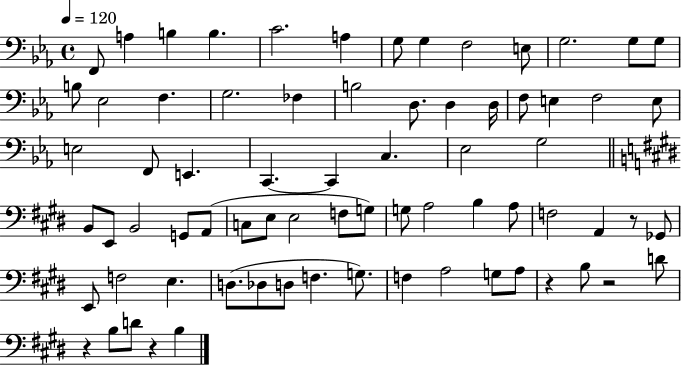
X:1
T:
M:C
L:1/8
Q:1/4=120
K:Eb clef=bass
F,, =A,2 =B,2 =B,3 | C6 =A,2 | G, G,2 F,4 =E, | G,6 G, G, |
=B, E,4 F,3 | G,6 _F,2 | =B,4 D,3/2 D,2 D,/2 | F, =E,2 F,4 =E, |
=E,4 F,, =E,,3 | C,,3- C,,2 C,3 | E,4 G,4 ||
K:E clef=bass
B,, E,, B,,4 =G,, (A,, | =C, E, E,4 =F, =G,) | =G, A,4 B,2 A, | =F,4 A,,2 z _G,, |
E,, =F,4 E,3 | (=D,3/2 _D, =D, =F,3 =G,3/2) | =F,2 A,4 =G, A, | z2 B, z4 =D |
z2 B, =D z2 B,2 |]